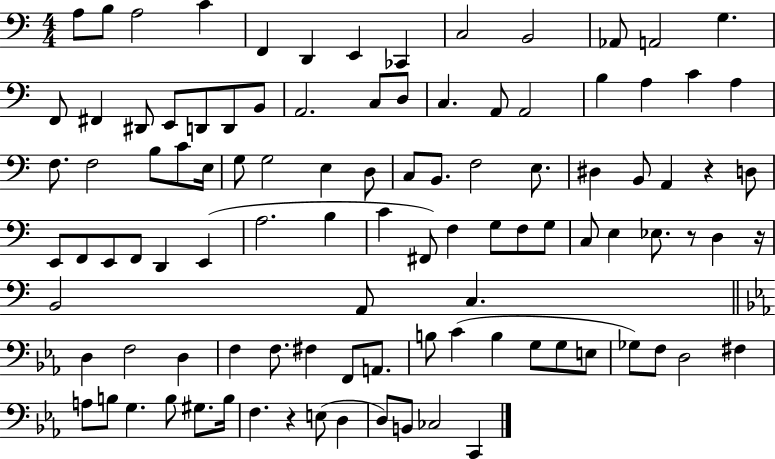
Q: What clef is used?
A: bass